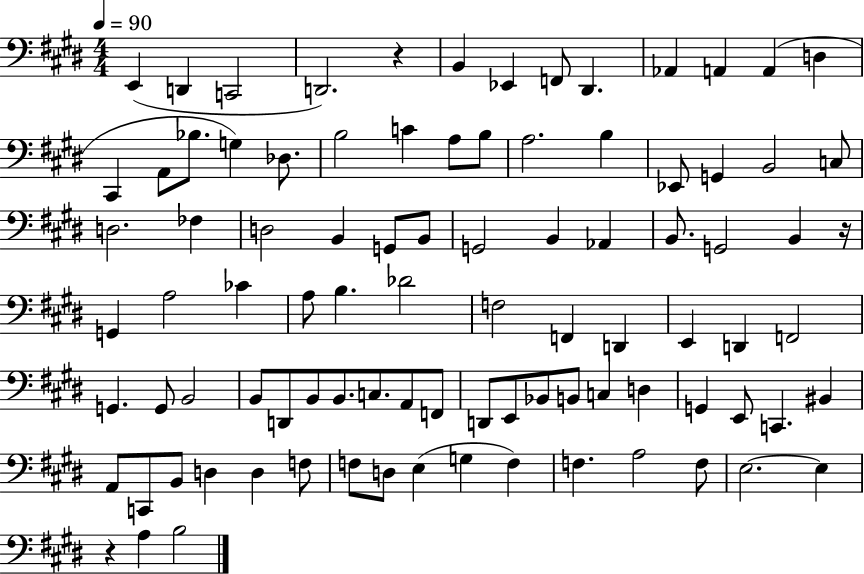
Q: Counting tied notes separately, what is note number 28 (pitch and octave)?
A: D3